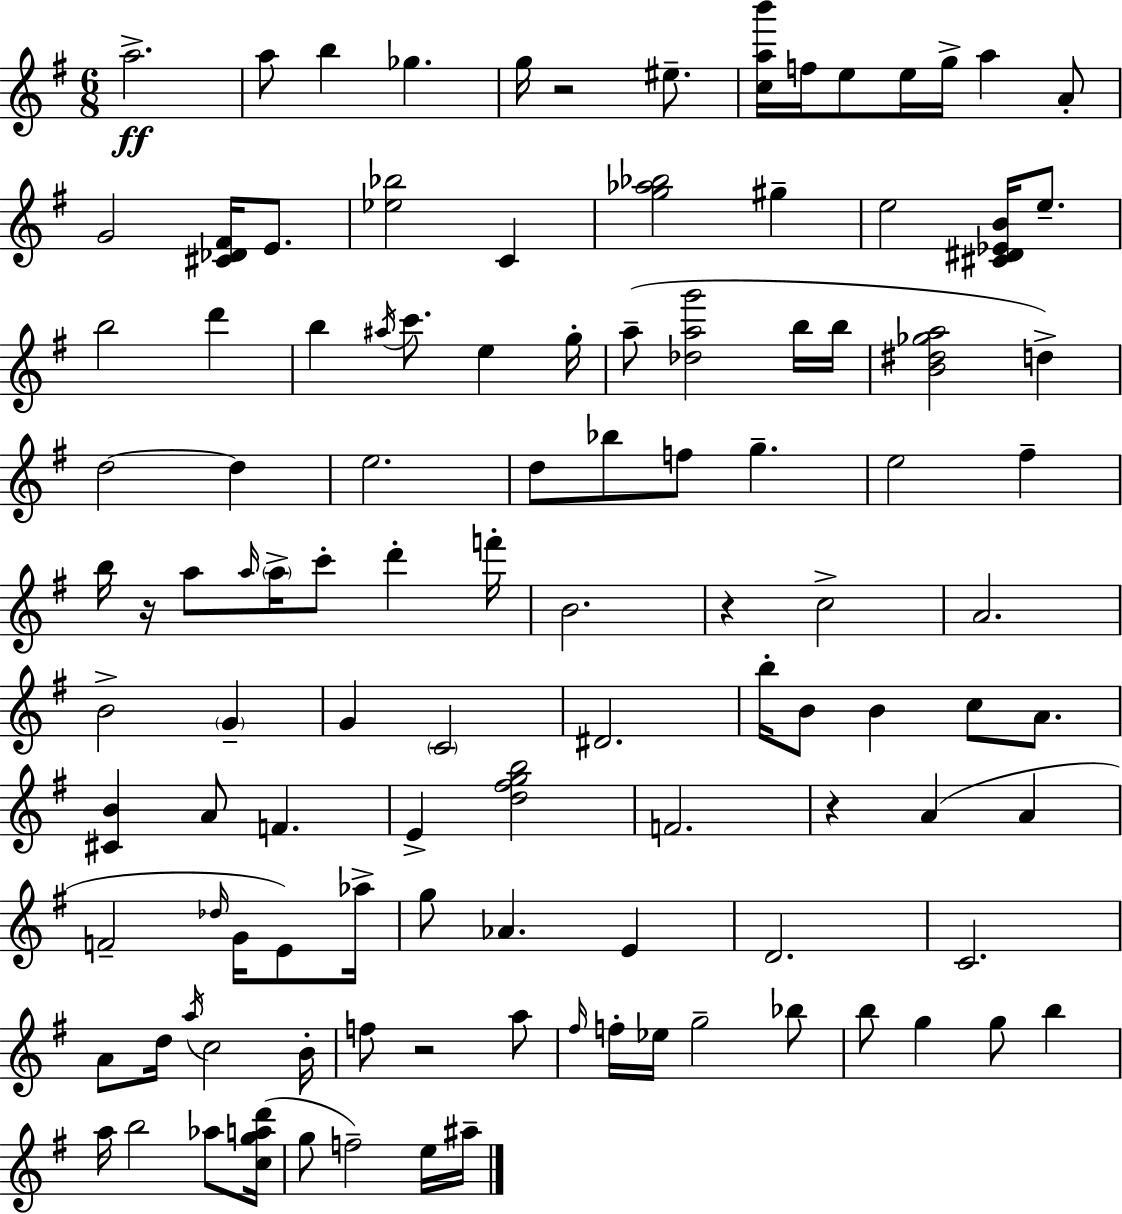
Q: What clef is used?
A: treble